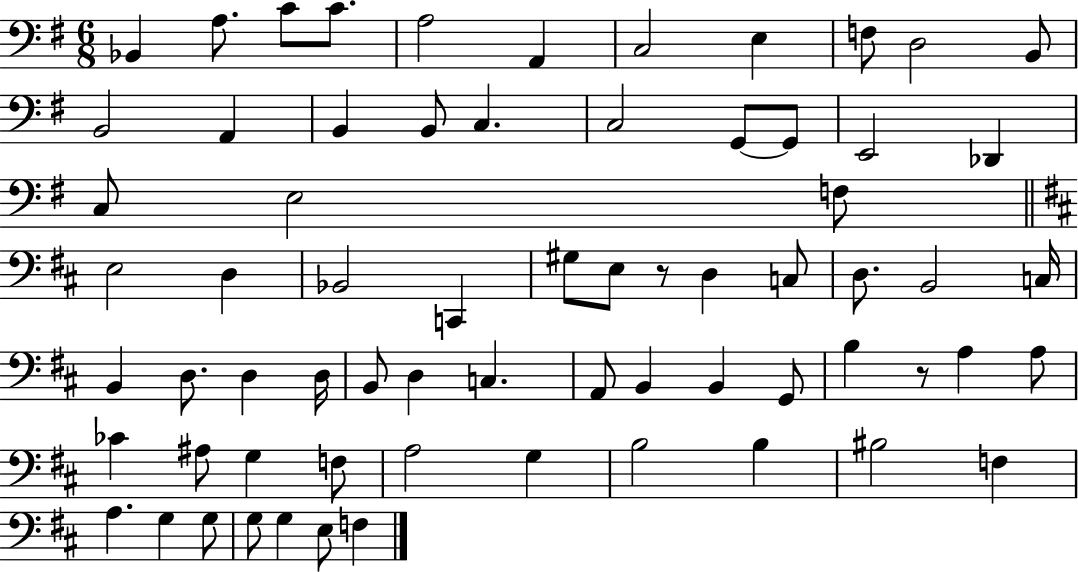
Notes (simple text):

Bb2/q A3/e. C4/e C4/e. A3/h A2/q C3/h E3/q F3/e D3/h B2/e B2/h A2/q B2/q B2/e C3/q. C3/h G2/e G2/e E2/h Db2/q C3/e E3/h F3/e E3/h D3/q Bb2/h C2/q G#3/e E3/e R/e D3/q C3/e D3/e. B2/h C3/s B2/q D3/e. D3/q D3/s B2/e D3/q C3/q. A2/e B2/q B2/q G2/e B3/q R/e A3/q A3/e Cb4/q A#3/e G3/q F3/e A3/h G3/q B3/h B3/q B#3/h F3/q A3/q. G3/q G3/e G3/e G3/q E3/e F3/q